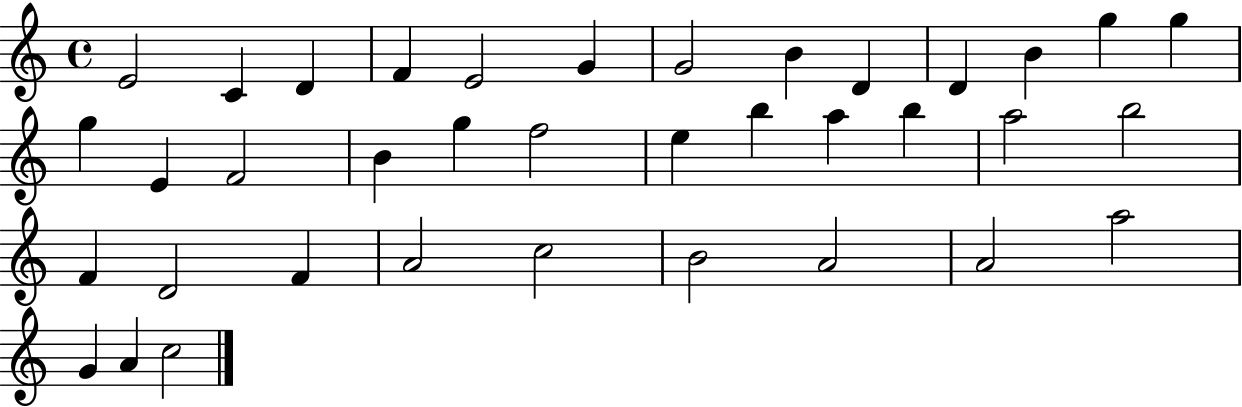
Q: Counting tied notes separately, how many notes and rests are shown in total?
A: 37